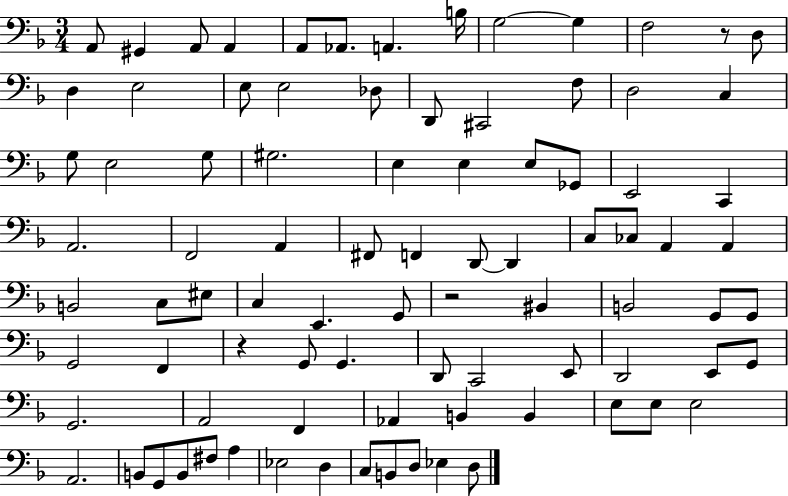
X:1
T:
M:3/4
L:1/8
K:F clef=bass
A,, ^G,,2 A,, A,,2 | A,, _A,,3/2 =A,,3 =B,/2 | G,4- G,2 | F,4 z D, |
D,2 E,4 | E, E,4 _D, | D,, ^C,,4 F, | D,4 C,2 |
G, E,4 G, | ^G,6 | E,2 E,2 E, _G,, | E,,4 C,,2 |
A,,6 | F,,4 A,,2 | ^F,, =F,,2 D,,- D,,2 | C, _C, A,,2 A,,2 |
=B,,4 C, ^E, | C,2 E,,3 G,, | z4 ^B,,2 | =B,,4 G,, G,, |
G,,4 F,,2 | z2 G,, G,,3 | D,, C,,4 E,, | D,,4 E,, G,, |
G,,6 | A,,4 F,,2 | _A,,2 =B,,2 =B,,2 | E, E, E,4 |
A,,6 | =B,, G,, =B,, ^F, A,2 | _E,4 D,2 | C, =B,, D, _E,2 D, |]